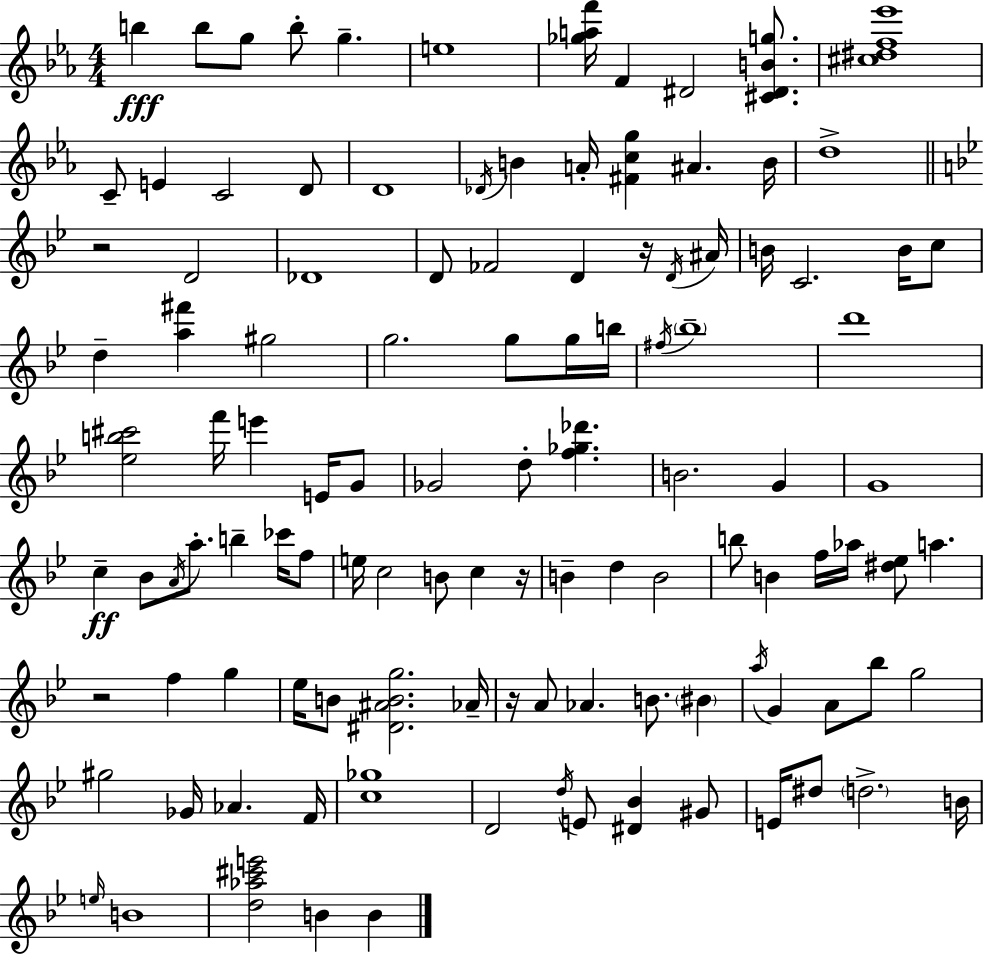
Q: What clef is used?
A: treble